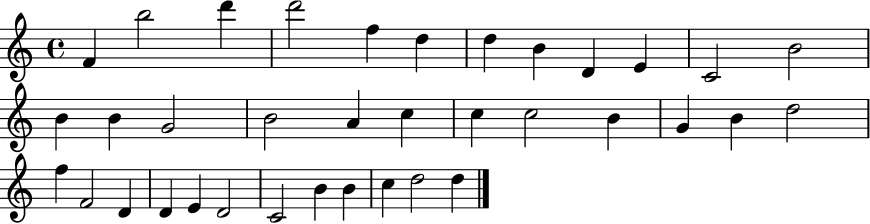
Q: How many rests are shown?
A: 0